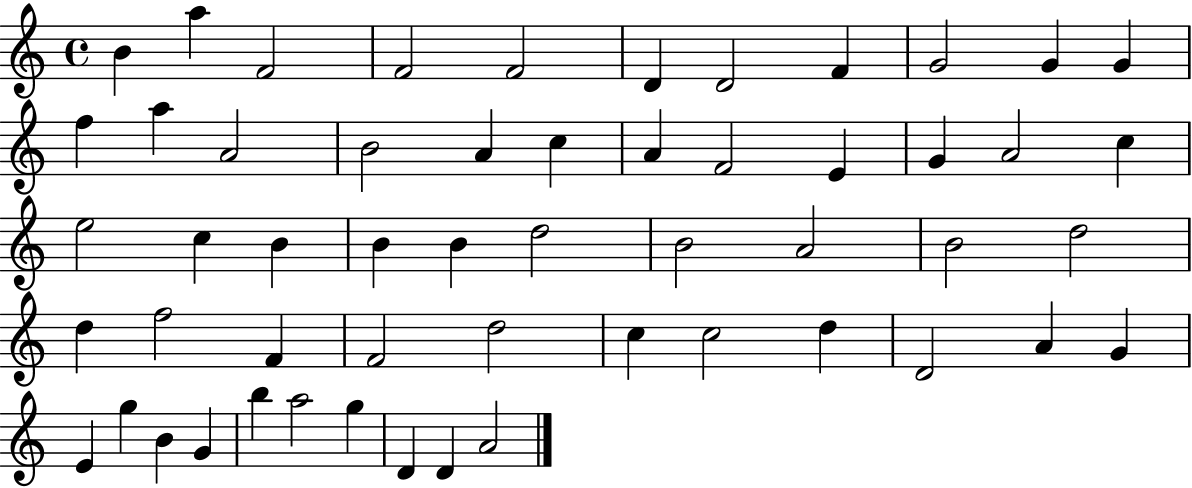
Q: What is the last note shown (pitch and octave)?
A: A4